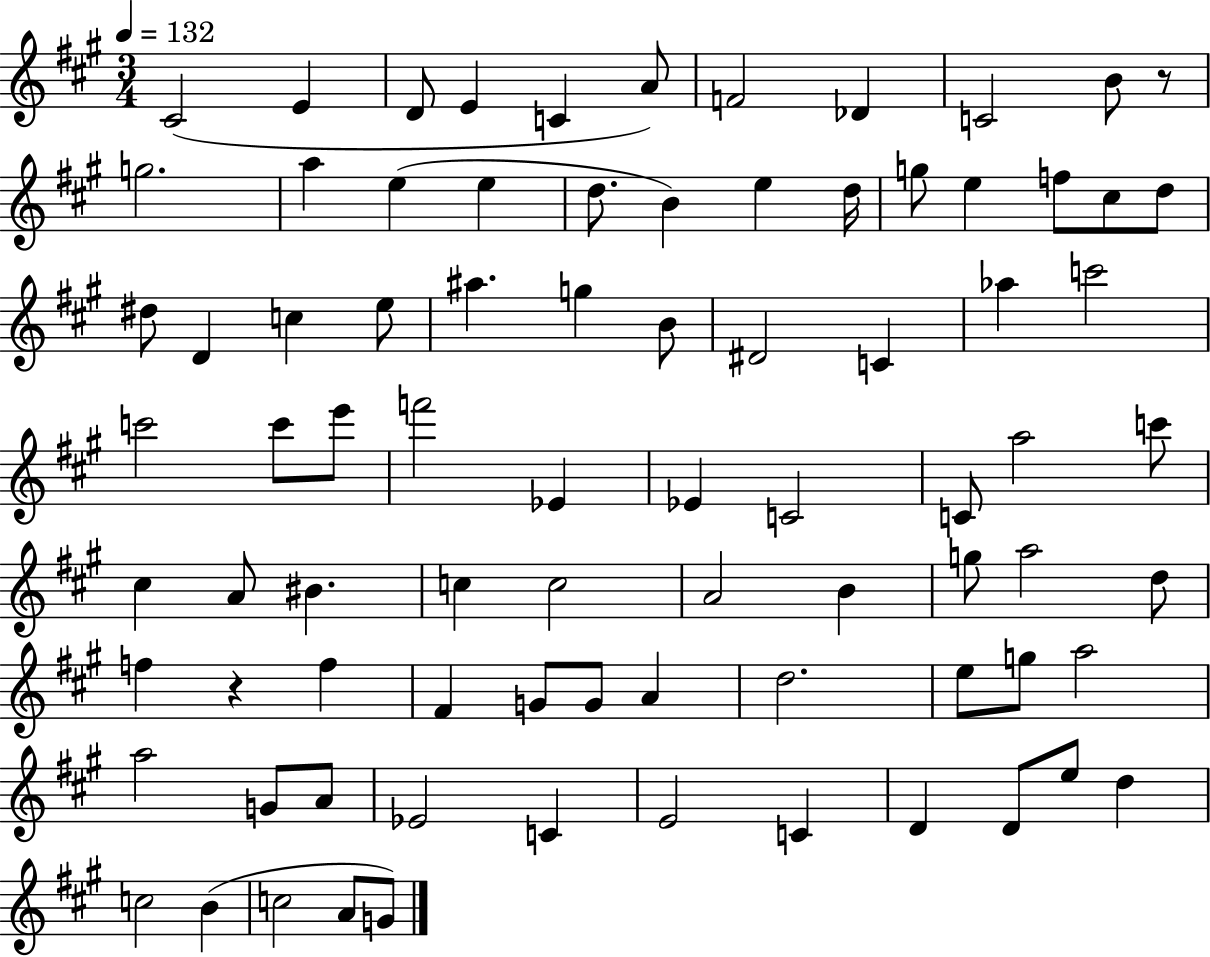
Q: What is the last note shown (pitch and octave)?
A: G4